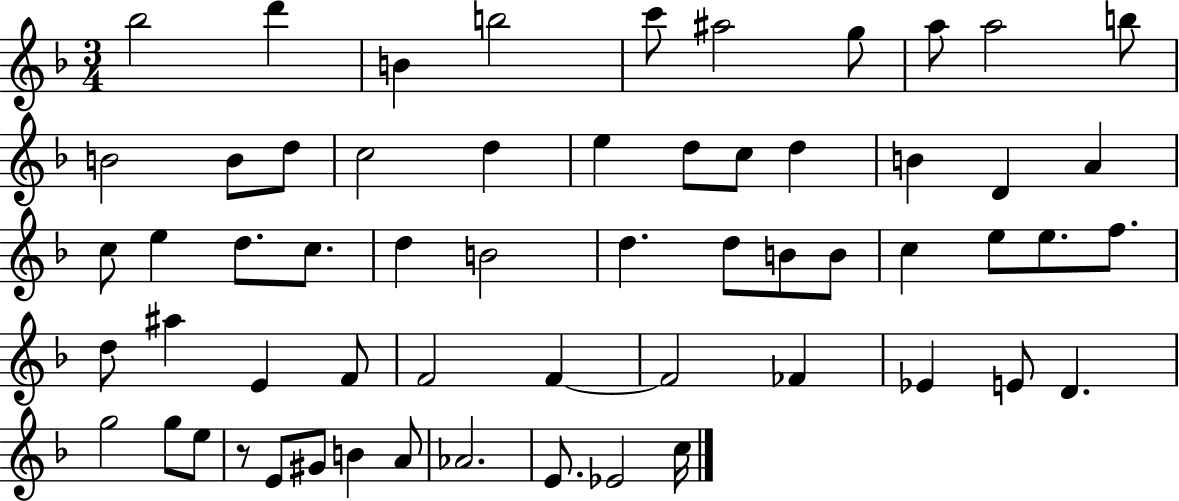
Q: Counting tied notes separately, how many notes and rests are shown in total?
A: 59